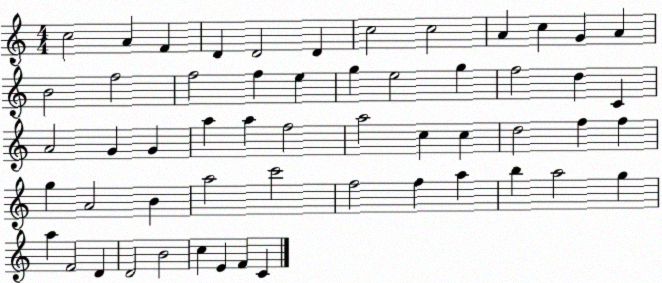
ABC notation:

X:1
T:
M:4/4
L:1/8
K:C
c4 A2 F2 | D2 D4 D2 | c4 c4 | A2 c2 G2 A2 |
B4 f4 | f4 f2 e2 | g2 e4 g2 | f4 d2 C2 |
A4 G2 G2 | a2 a2 f4 | a4 c2 c2 | d4 f2 f2 |
g2 A4 B2 | a4 c'4 | f4 f2 a2 | b2 a4 g2 |
a2 F4 D2 | D4 B4 | c2 E2 F2 C2 |]